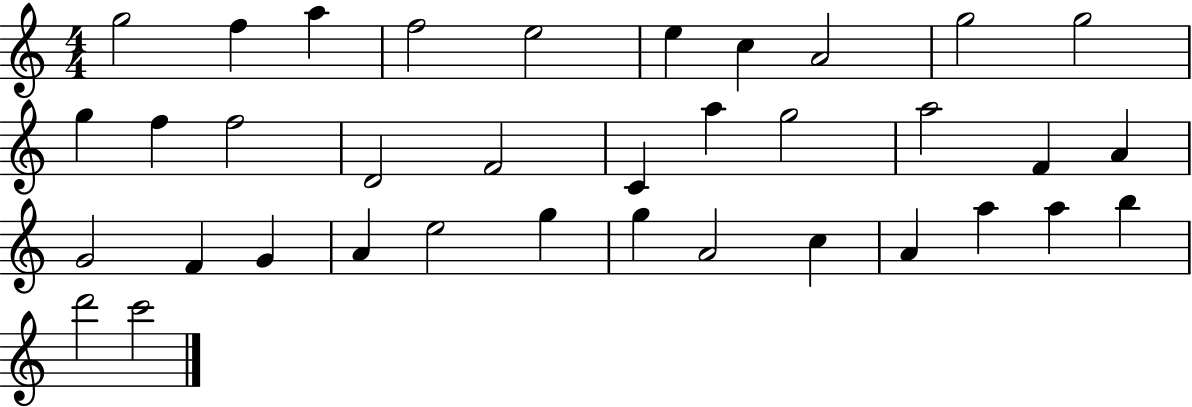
X:1
T:
M:4/4
L:1/8
K:C
g4 f2 a2 | f4 e4 | e2 c2 A4 | g4 g4 |
g2 f2 f4 | D4 F4 | C2 a2 g4 | a4 F2 A2 |
G4 F2 G2 | A2 e4 g2 | g2 A4 c2 | A2 a2 a2 b2 |
d'4 c'4 |]